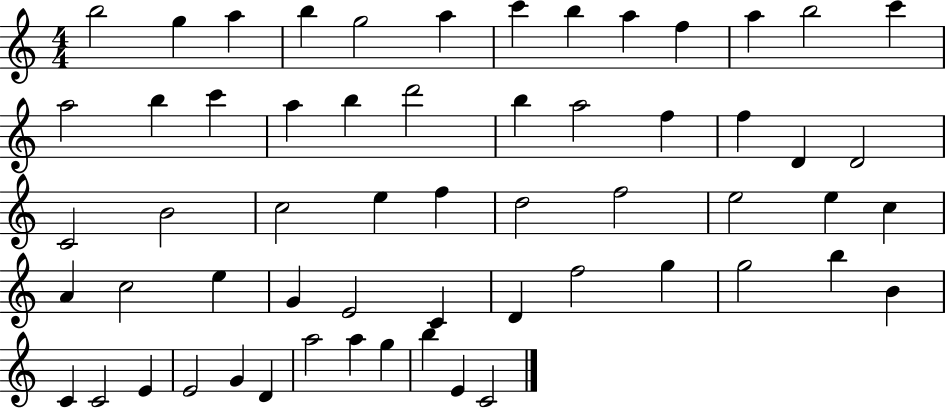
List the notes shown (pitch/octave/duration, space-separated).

B5/h G5/q A5/q B5/q G5/h A5/q C6/q B5/q A5/q F5/q A5/q B5/h C6/q A5/h B5/q C6/q A5/q B5/q D6/h B5/q A5/h F5/q F5/q D4/q D4/h C4/h B4/h C5/h E5/q F5/q D5/h F5/h E5/h E5/q C5/q A4/q C5/h E5/q G4/q E4/h C4/q D4/q F5/h G5/q G5/h B5/q B4/q C4/q C4/h E4/q E4/h G4/q D4/q A5/h A5/q G5/q B5/q E4/q C4/h